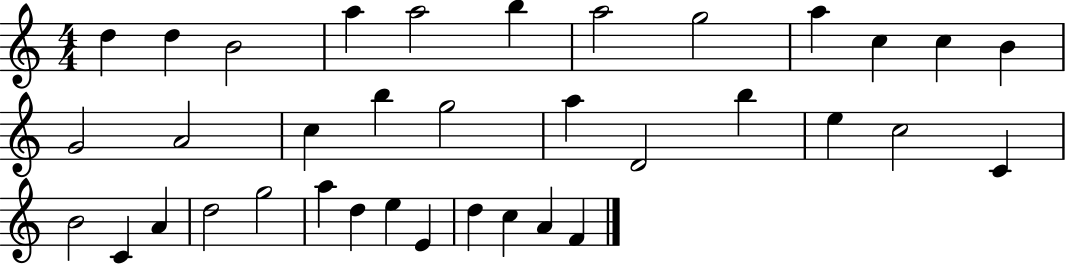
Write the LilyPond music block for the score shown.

{
  \clef treble
  \numericTimeSignature
  \time 4/4
  \key c \major
  d''4 d''4 b'2 | a''4 a''2 b''4 | a''2 g''2 | a''4 c''4 c''4 b'4 | \break g'2 a'2 | c''4 b''4 g''2 | a''4 d'2 b''4 | e''4 c''2 c'4 | \break b'2 c'4 a'4 | d''2 g''2 | a''4 d''4 e''4 e'4 | d''4 c''4 a'4 f'4 | \break \bar "|."
}